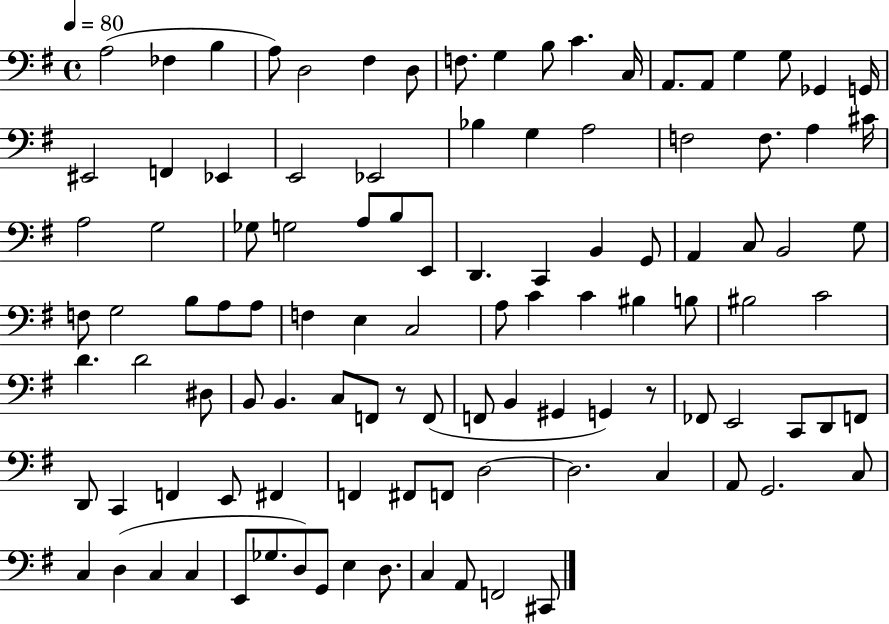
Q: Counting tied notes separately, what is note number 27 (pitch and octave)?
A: F3